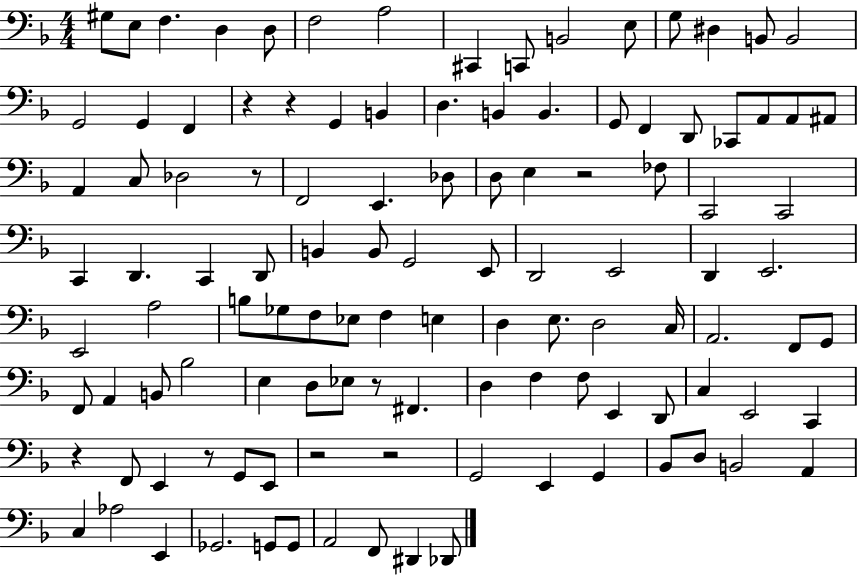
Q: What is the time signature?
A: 4/4